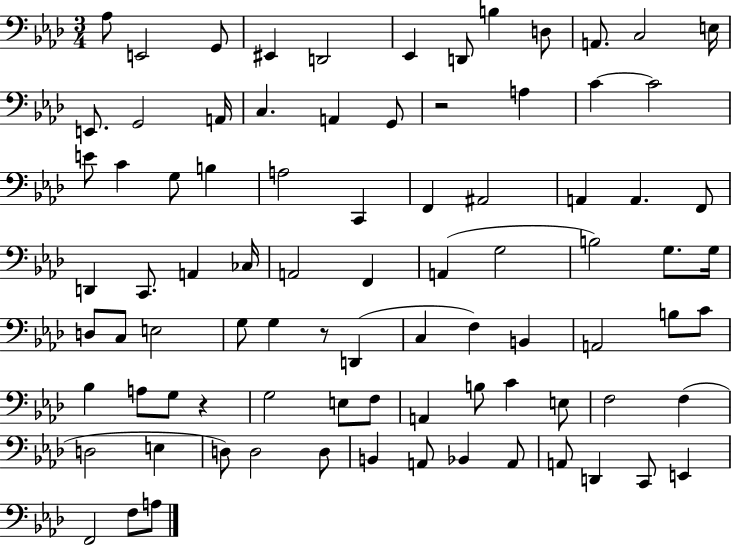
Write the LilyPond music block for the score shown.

{
  \clef bass
  \numericTimeSignature
  \time 3/4
  \key aes \major
  aes8 e,2 g,8 | eis,4 d,2 | ees,4 d,8 b4 d8 | a,8. c2 e16 | \break e,8. g,2 a,16 | c4. a,4 g,8 | r2 a4 | c'4~ c'2 | \break e'8 c'4 g8 b4 | a2 c,4 | f,4 ais,2 | a,4 a,4. f,8 | \break d,4 c,8. a,4 ces16 | a,2 f,4 | a,4( g2 | b2) g8. g16 | \break d8 c8 e2 | g8 g4 r8 d,4( | c4 f4) b,4 | a,2 b8 c'8 | \break bes4 a8 g8 r4 | g2 e8 f8 | a,4 b8 c'4 e8 | f2 f4( | \break d2 e4 | d8) d2 d8 | b,4 a,8 bes,4 a,8 | a,8 d,4 c,8 e,4 | \break f,2 f8 a8 | \bar "|."
}